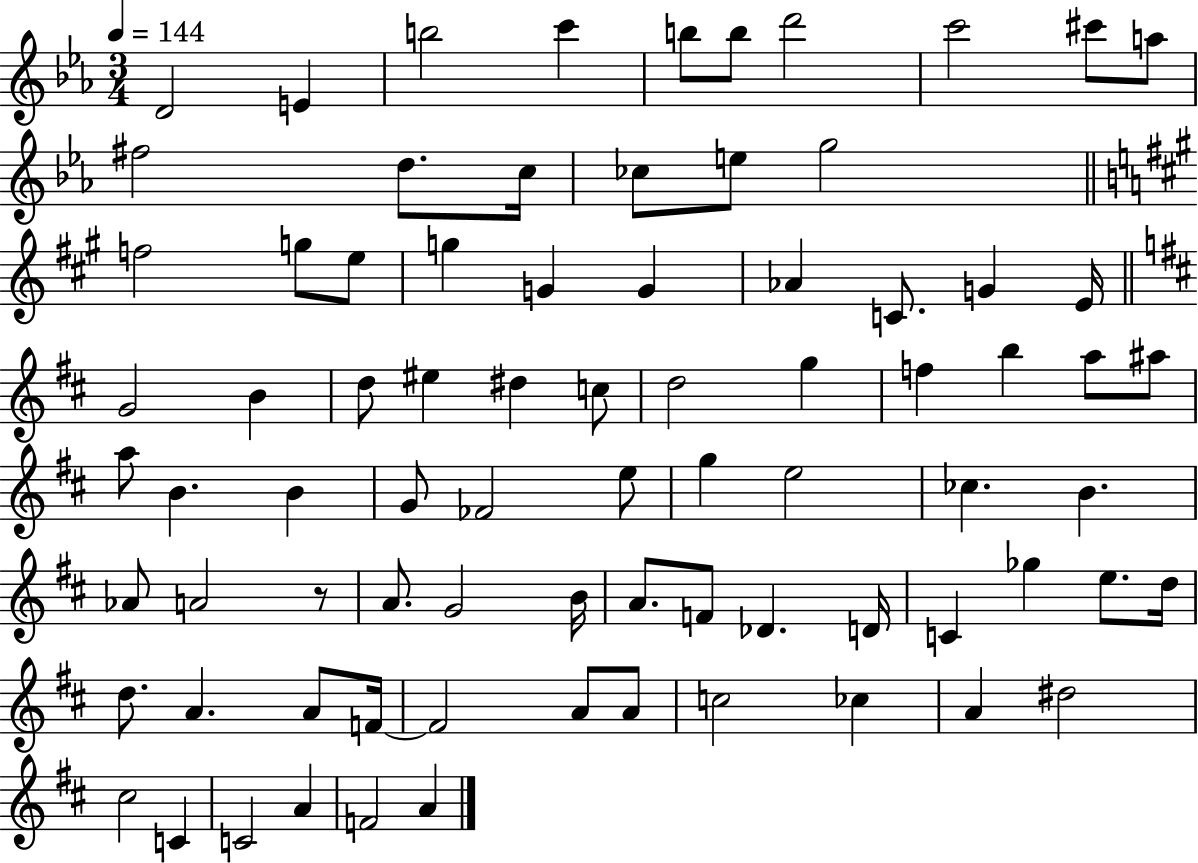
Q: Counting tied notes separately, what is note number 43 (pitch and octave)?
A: Fb4